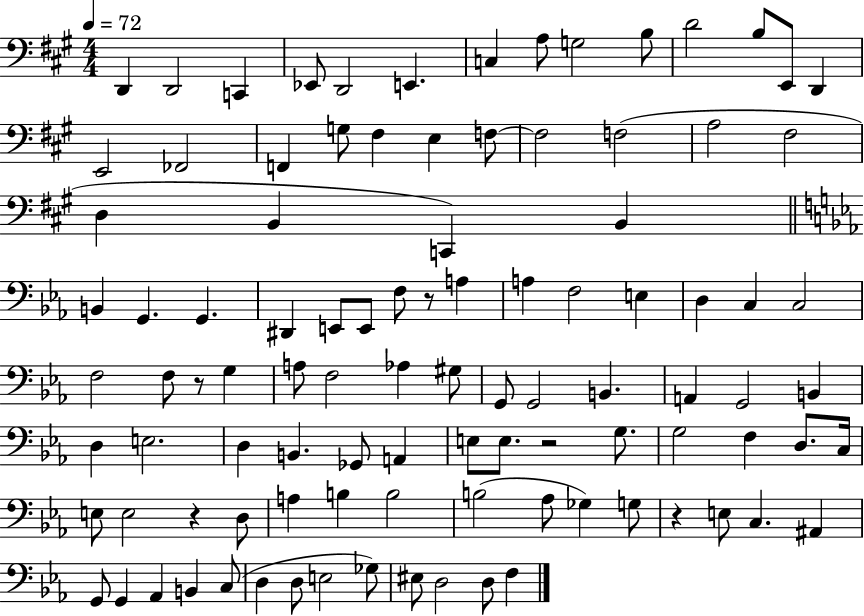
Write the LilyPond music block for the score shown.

{
  \clef bass
  \numericTimeSignature
  \time 4/4
  \key a \major
  \tempo 4 = 72
  d,4 d,2 c,4 | ees,8 d,2 e,4. | c4 a8 g2 b8 | d'2 b8 e,8 d,4 | \break e,2 fes,2 | f,4 g8 fis4 e4 f8~ | f2 f2( | a2 fis2 | \break d4 b,4 c,4) b,4 | \bar "||" \break \key c \minor b,4 g,4. g,4. | dis,4 e,8 e,8 f8 r8 a4 | a4 f2 e4 | d4 c4 c2 | \break f2 f8 r8 g4 | a8 f2 aes4 gis8 | g,8 g,2 b,4. | a,4 g,2 b,4 | \break d4 e2. | d4 b,4. ges,8 a,4 | e8 e8. r2 g8. | g2 f4 d8. c16 | \break e8 e2 r4 d8 | a4 b4 b2 | b2( aes8 ges4) g8 | r4 e8 c4. ais,4 | \break g,8 g,4 aes,4 b,4 c8( | d4 d8 e2 ges8) | eis8 d2 d8 f4 | \bar "|."
}